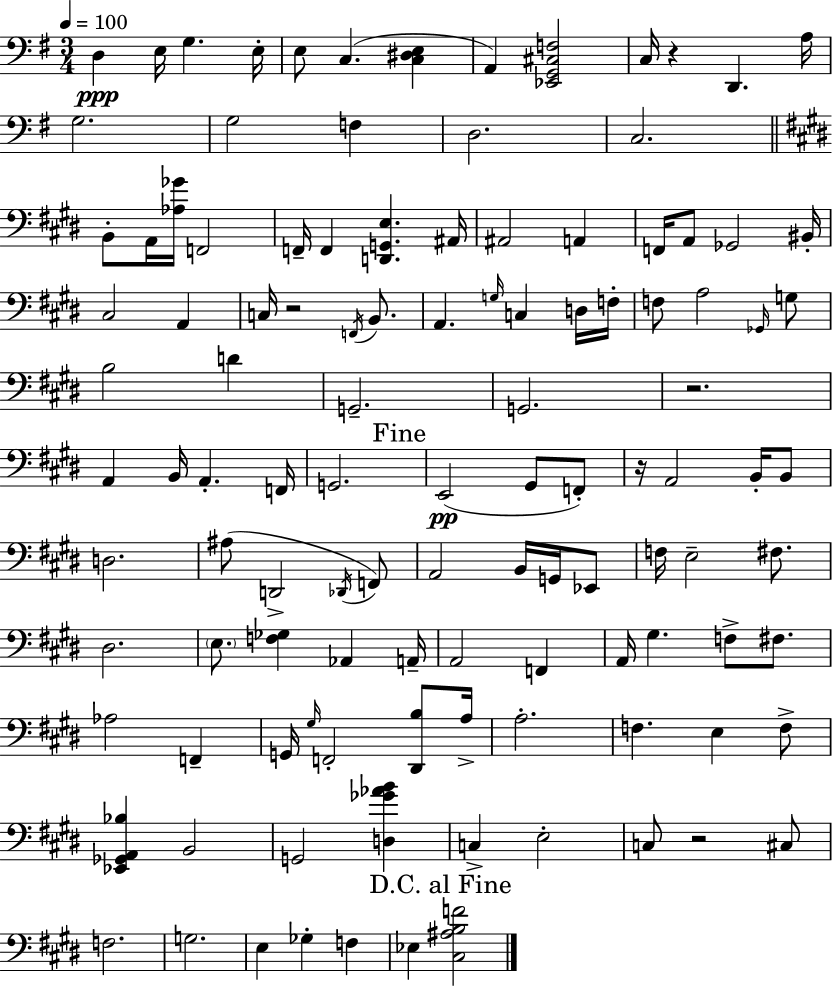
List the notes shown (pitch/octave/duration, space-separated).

D3/q E3/s G3/q. E3/s E3/e C3/q. [C3,D#3,E3]/q A2/q [Eb2,G2,C#3,F3]/h C3/s R/q D2/q. A3/s G3/h. G3/h F3/q D3/h. C3/h. B2/e A2/s [Ab3,Gb4]/s F2/h F2/s F2/q [D2,G2,E3]/q. A#2/s A#2/h A2/q F2/s A2/e Gb2/h B#2/s C#3/h A2/q C3/s R/h {F2/s} B2/e. A2/q. {G3/s} C3/q D3/s F3/s F3/e A3/h {Gb2/s} G3/e B3/h D4/q G2/h. G2/h. R/h. A2/q B2/s A2/q. F2/s G2/h. E2/h G#2/e F2/e R/s A2/h B2/s B2/e D3/h. A#3/e D2/h {Db2/s} F2/e A2/h B2/s G2/s Eb2/e F3/s E3/h F#3/e. D#3/h. E3/e. [F3,Gb3]/q Ab2/q A2/s A2/h F2/q A2/s G#3/q. F3/e F#3/e. Ab3/h F2/q G2/s {G#3/s} F2/h [D#2,B3]/e A3/s A3/h. F3/q. E3/q F3/e [Eb2,Gb2,A2,Bb3]/q B2/h G2/h [D3,Gb4,Ab4,B4]/q C3/q E3/h C3/e R/h C#3/e F3/h. G3/h. E3/q Gb3/q F3/q Eb3/q [C#3,A#3,B3,F4]/h